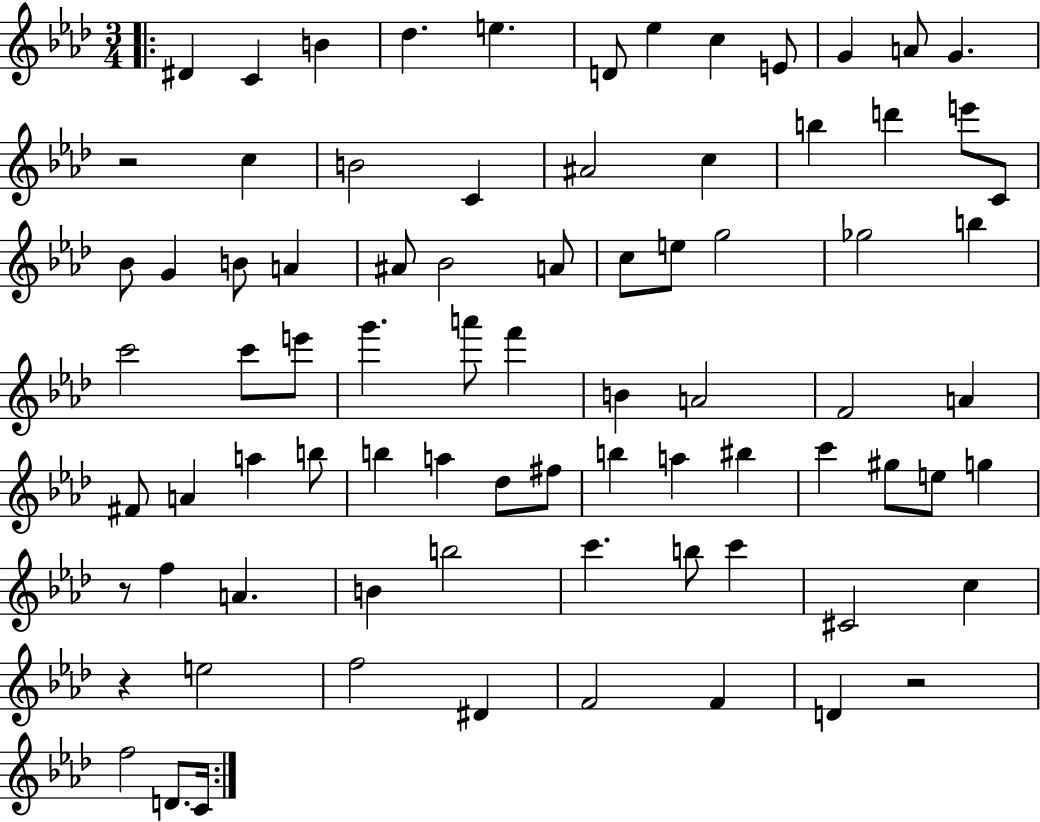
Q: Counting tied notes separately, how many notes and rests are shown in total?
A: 80